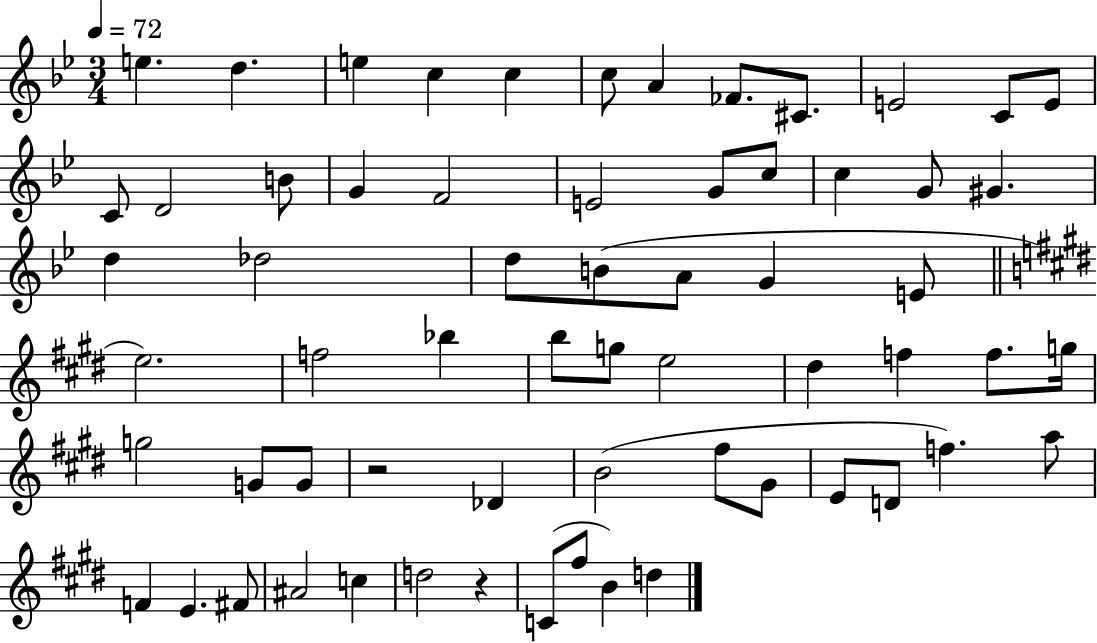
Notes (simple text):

E5/q. D5/q. E5/q C5/q C5/q C5/e A4/q Fb4/e. C#4/e. E4/h C4/e E4/e C4/e D4/h B4/e G4/q F4/h E4/h G4/e C5/e C5/q G4/e G#4/q. D5/q Db5/h D5/e B4/e A4/e G4/q E4/e E5/h. F5/h Bb5/q B5/e G5/e E5/h D#5/q F5/q F5/e. G5/s G5/h G4/e G4/e R/h Db4/q B4/h F#5/e G#4/e E4/e D4/e F5/q. A5/e F4/q E4/q. F#4/e A#4/h C5/q D5/h R/q C4/e F#5/e B4/q D5/q